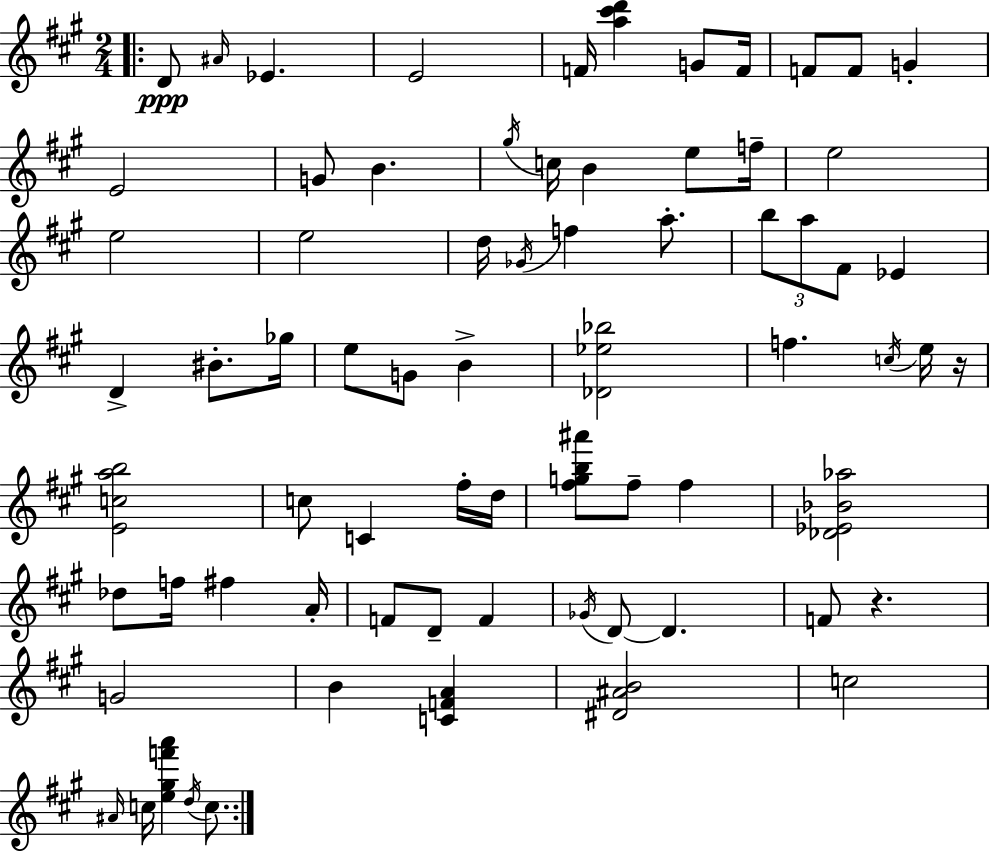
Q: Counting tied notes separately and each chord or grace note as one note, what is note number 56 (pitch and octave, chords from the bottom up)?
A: F4